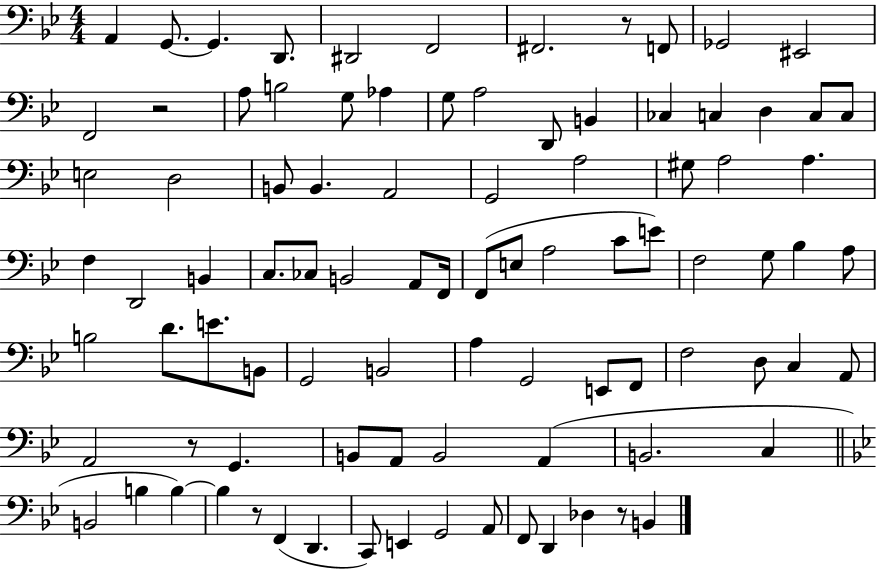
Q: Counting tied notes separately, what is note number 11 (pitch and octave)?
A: F2